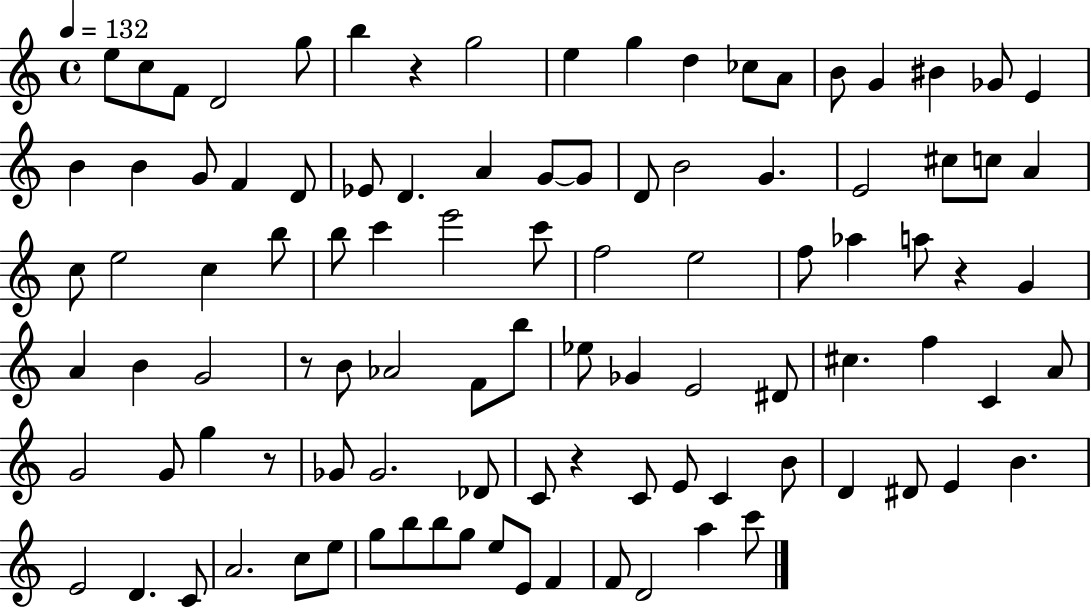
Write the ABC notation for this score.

X:1
T:
M:C
L:1/8
Q:1/4=132
K:C
e c F D4 g | b2 z2 g4 | e2 g2 d2 _c A | B G2 ^B2 _G E2 |
B2 B2 G F2 D | _E D3 A2 G- G | D B4 G3 | E4 ^c =c A2 |
c e4 c2 b | b c'2 e'4 c' | f4 e4 | f _a2 =a z2 G2 |
A2 B2 G4 | z B _A4 F b | _e _G2 =E4 ^D | ^c3 f2 =C2 A |
G4 G g2 z | _G _G6 _D | C z2 C E C2 B | D2 ^D E2 B3 |
E4 D3 C | A6 c e | g b b g e E F2 | F D4 a2 c' |]